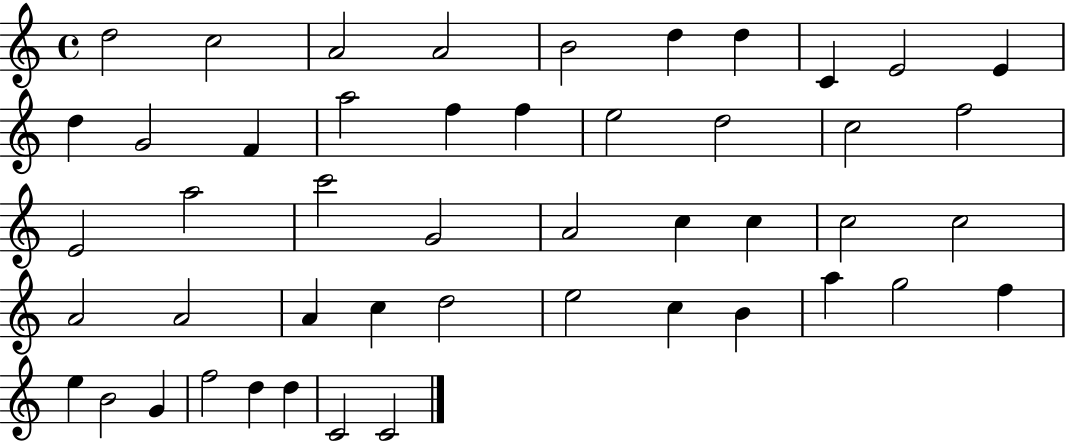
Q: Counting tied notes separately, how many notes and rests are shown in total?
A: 48